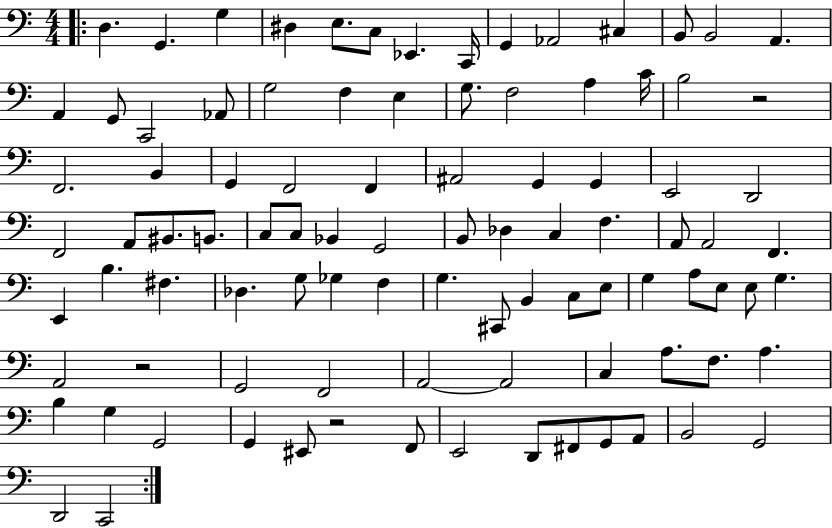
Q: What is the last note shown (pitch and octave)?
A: C2